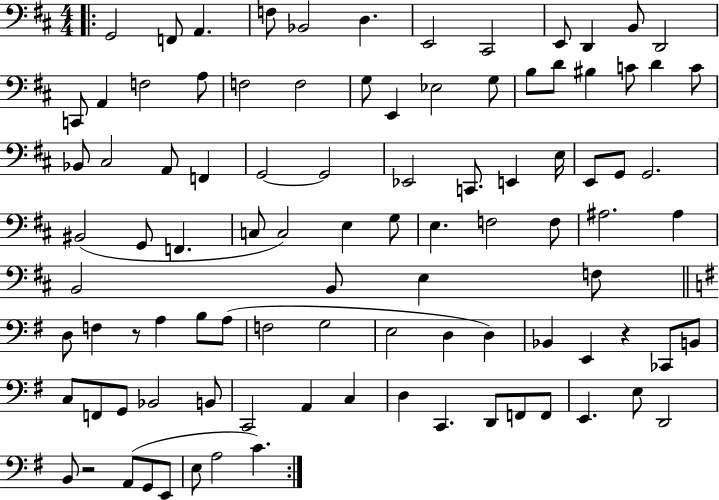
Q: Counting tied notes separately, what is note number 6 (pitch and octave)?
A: D3